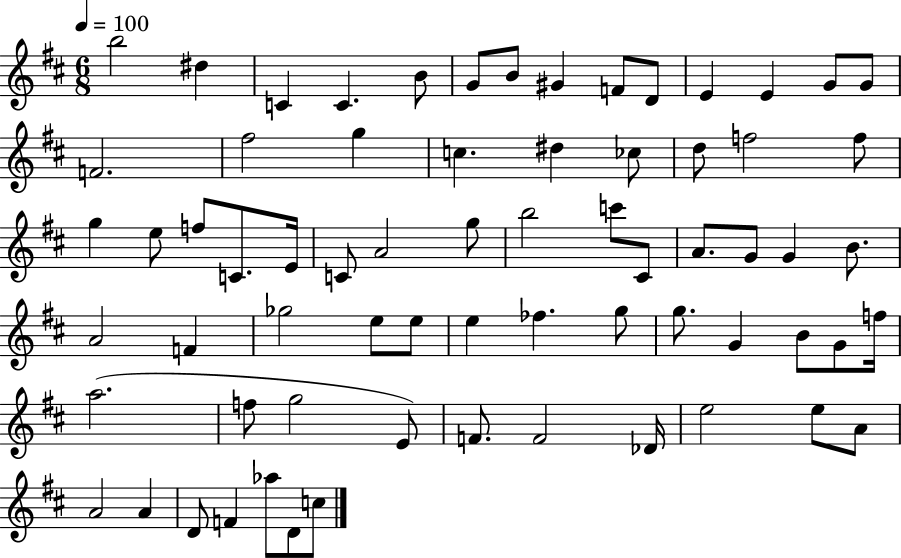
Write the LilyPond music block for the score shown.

{
  \clef treble
  \numericTimeSignature
  \time 6/8
  \key d \major
  \tempo 4 = 100
  b''2 dis''4 | c'4 c'4. b'8 | g'8 b'8 gis'4 f'8 d'8 | e'4 e'4 g'8 g'8 | \break f'2. | fis''2 g''4 | c''4. dis''4 ces''8 | d''8 f''2 f''8 | \break g''4 e''8 f''8 c'8. e'16 | c'8 a'2 g''8 | b''2 c'''8 cis'8 | a'8. g'8 g'4 b'8. | \break a'2 f'4 | ges''2 e''8 e''8 | e''4 fes''4. g''8 | g''8. g'4 b'8 g'8 f''16 | \break a''2.( | f''8 g''2 e'8) | f'8. f'2 des'16 | e''2 e''8 a'8 | \break a'2 a'4 | d'8 f'4 aes''8 d'8 c''8 | \bar "|."
}